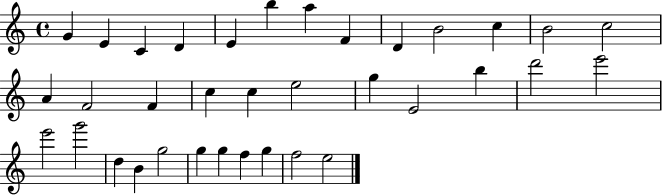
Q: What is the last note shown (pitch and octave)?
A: E5